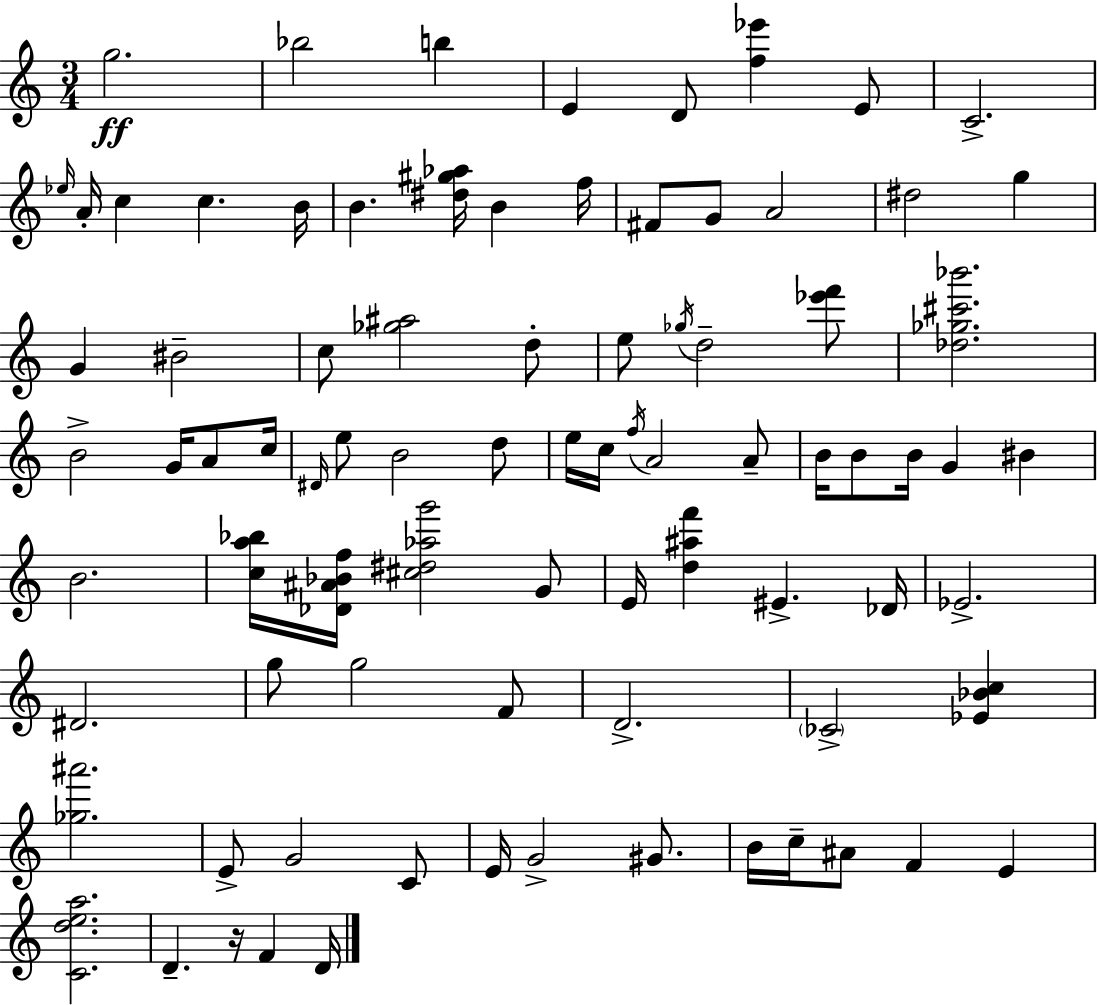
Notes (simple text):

G5/h. Bb5/h B5/q E4/q D4/e [F5,Eb6]/q E4/e C4/h. {Eb5/s} A4/s C5/q C5/q. B4/s B4/q. [D#5,G#5,Ab5]/s B4/q F5/s F#4/e G4/e A4/h D#5/h G5/q G4/q B#4/h C5/e [Gb5,A#5]/h D5/e E5/e {Gb5/s} D5/h [Eb6,F6]/e [Db5,Gb5,C#6,Bb6]/h. B4/h G4/s A4/e C5/s {D#4/s} E5/e B4/h D5/e E5/s C5/s {F5/s} A4/h A4/e B4/s B4/e B4/s G4/q B#4/q B4/h. [C5,A5,Bb5]/s [Db4,A#4,Bb4,F5]/s [C#5,D#5,Ab5,G6]/h G4/e E4/s [D5,A#5,F6]/q E#4/q. Db4/s Eb4/h. D#4/h. G5/e G5/h F4/e D4/h. Cb4/h [Eb4,Bb4,C5]/q [Gb5,A#6]/h. E4/e G4/h C4/e E4/s G4/h G#4/e. B4/s C5/s A#4/e F4/q E4/q [C4,D5,E5,A5]/h. D4/q. R/s F4/q D4/s